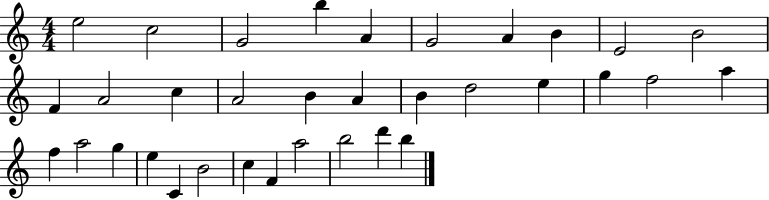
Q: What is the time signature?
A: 4/4